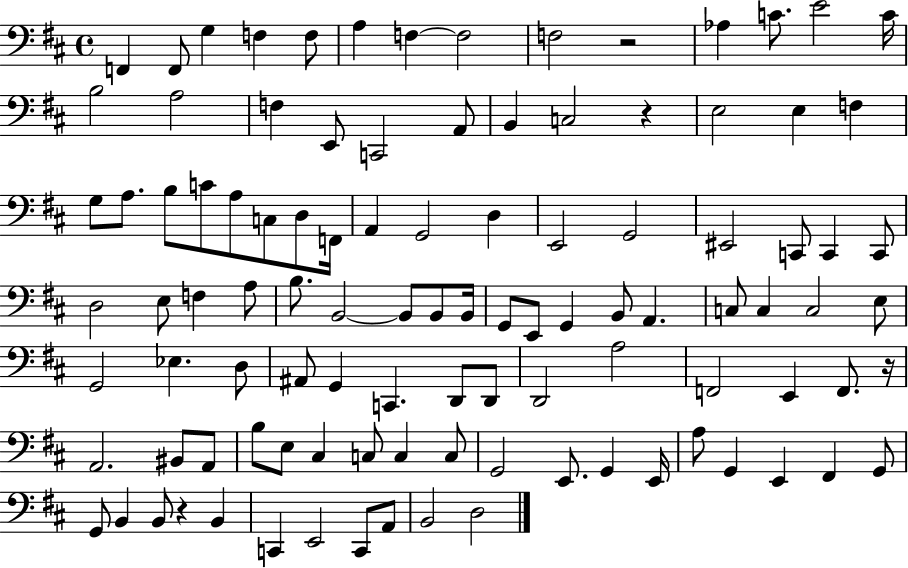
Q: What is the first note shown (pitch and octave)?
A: F2